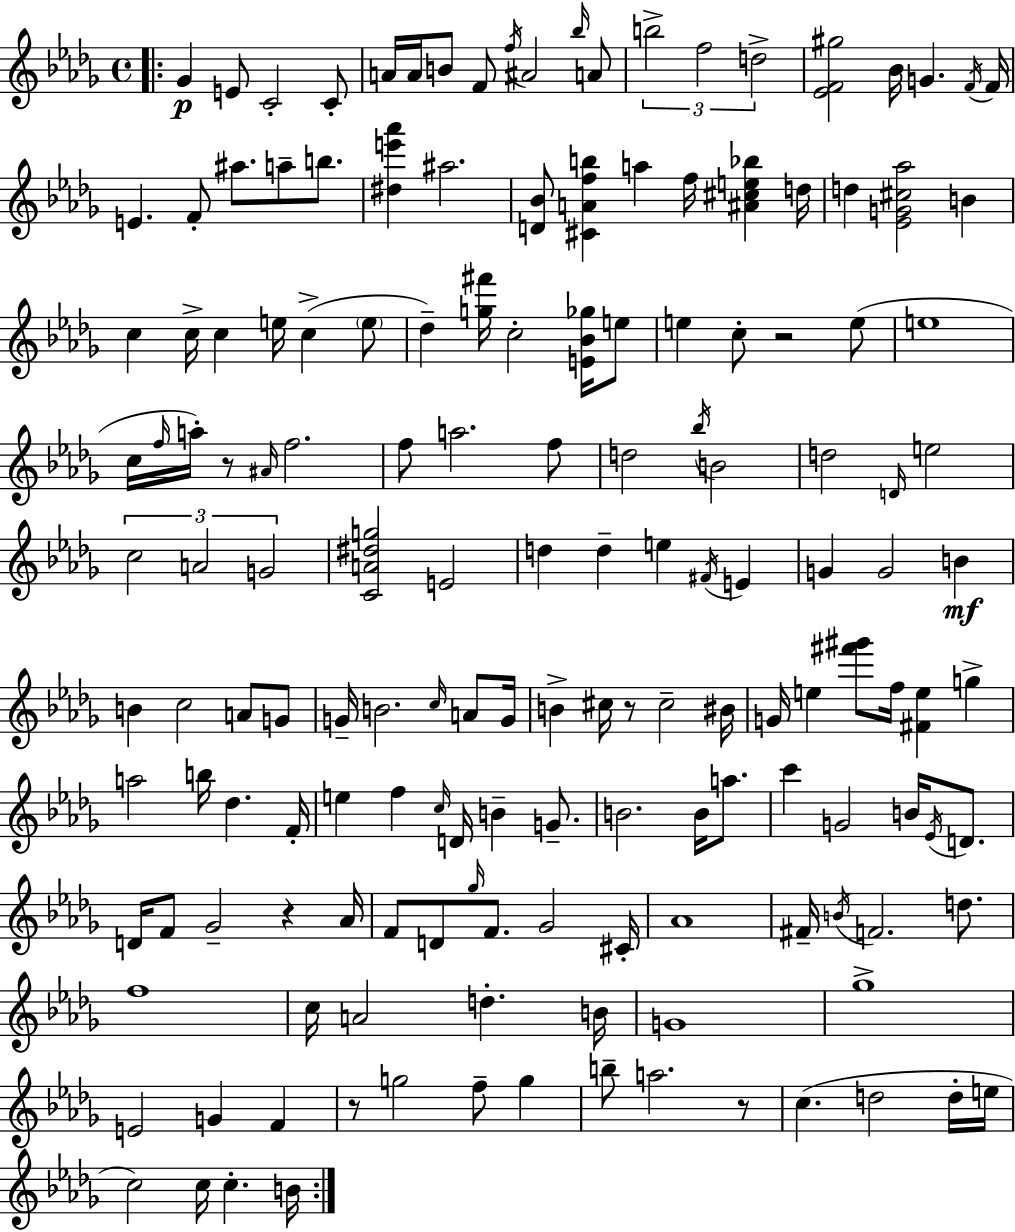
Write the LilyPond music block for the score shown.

{
  \clef treble
  \time 4/4
  \defaultTimeSignature
  \key bes \minor
  \repeat volta 2 { \bar ".|:" ges'4\p e'8 c'2-. c'8-. | a'16 a'16 b'8 f'8 \acciaccatura { f''16 } ais'2 \grace { bes''16 } a'8 | \tuplet 3/2 { b''2-> f''2 d''2-> } | <ees' f' gis''>2 bes'16 g'4. \acciaccatura { f'16 } f'16 | \break e'4. f'8-. ais''8. a''8-- b''8. | <dis'' e''' aes'''>4 ais''2. | <d' bes'>8 <cis' a' f'' b''>4 a''4 f''16 <ais' cis'' e'' bes''>4 d''16 | d''4 <ees' g' cis'' aes''>2 b'4 | \break c''4 c''16-> c''4 e''16 c''4->( \parenthesize e''8 | des''4--) <g'' fis'''>16 c''2-. <e' bes' ges''>16 e''8 | e''4 c''8-. r2 e''8( | e''1 | \break c''16 \grace { f''16 } a''16-.) r8 \grace { ais'16 } f''2. | f''8 a''2. f''8 | d''2 \acciaccatura { bes''16 } b'2 | d''2 \grace { d'16 } e''2 | \break \tuplet 3/2 { c''2 a'2 g'2 } | <c' a' dis'' g''>2 e'2 | d''4 d''4-- e''4 \acciaccatura { fis'16 } e'4 | g'4 g'2 b'4\mf | \break b'4 c''2 a'8 g'8 | g'16-- b'2. \grace { c''16 } a'8 g'16 | b'4-> cis''16 r8 cis''2-- bis'16 | g'16 e''4 <fis''' gis'''>8 f''16 <fis' e''>4 g''4-> | \break a''2 b''16 des''4. f'16-. | e''4 f''4 \grace { c''16 } d'16 b'4-- g'8.-- | b'2. b'16 a''8. | c'''4 g'2 b'16 \acciaccatura { ees'16 } d'8. | \break d'16 f'8 ges'2-- r4 aes'16 | f'8 d'8 \grace { ges''16 } f'8. ges'2 cis'16-. | aes'1 | fis'16-- \acciaccatura { b'16 } f'2. d''8. | \break f''1 | c''16 a'2 d''4.-. b'16 | g'1 | ges''1-> | \break e'2 g'4 f'4 | r8 g''2 f''8-- g''4 | b''8-- a''2. r8 | c''4.( d''2 d''16-. e''16 | \break c''2) c''16 c''4.-. b'16 | }
}